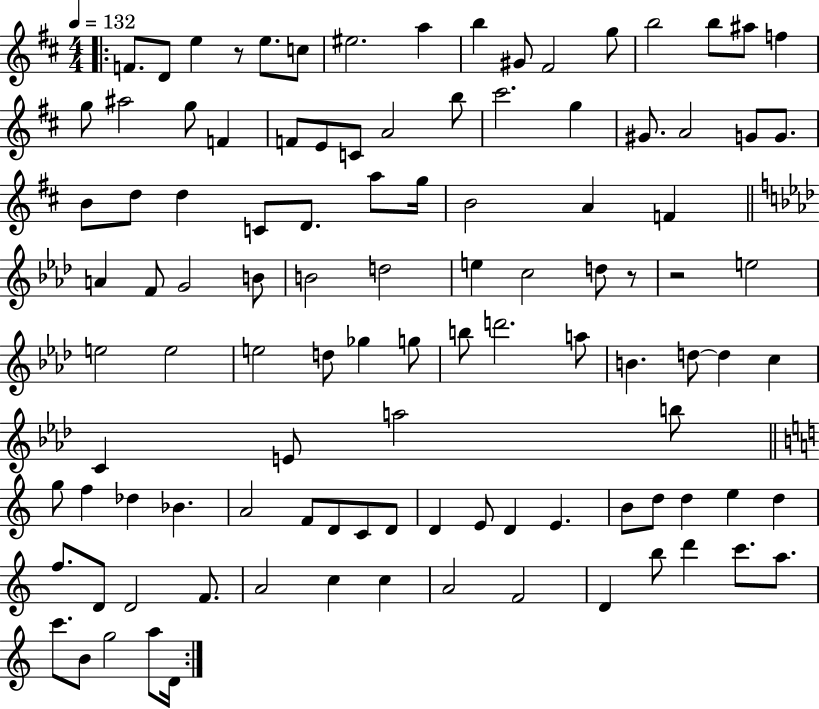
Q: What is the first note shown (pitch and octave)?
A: F4